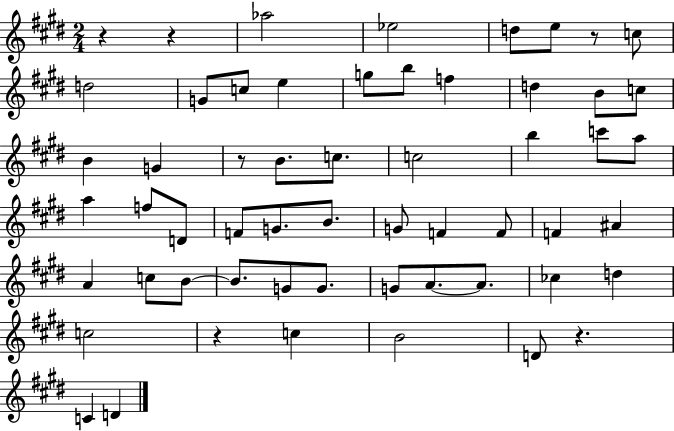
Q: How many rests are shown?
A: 6